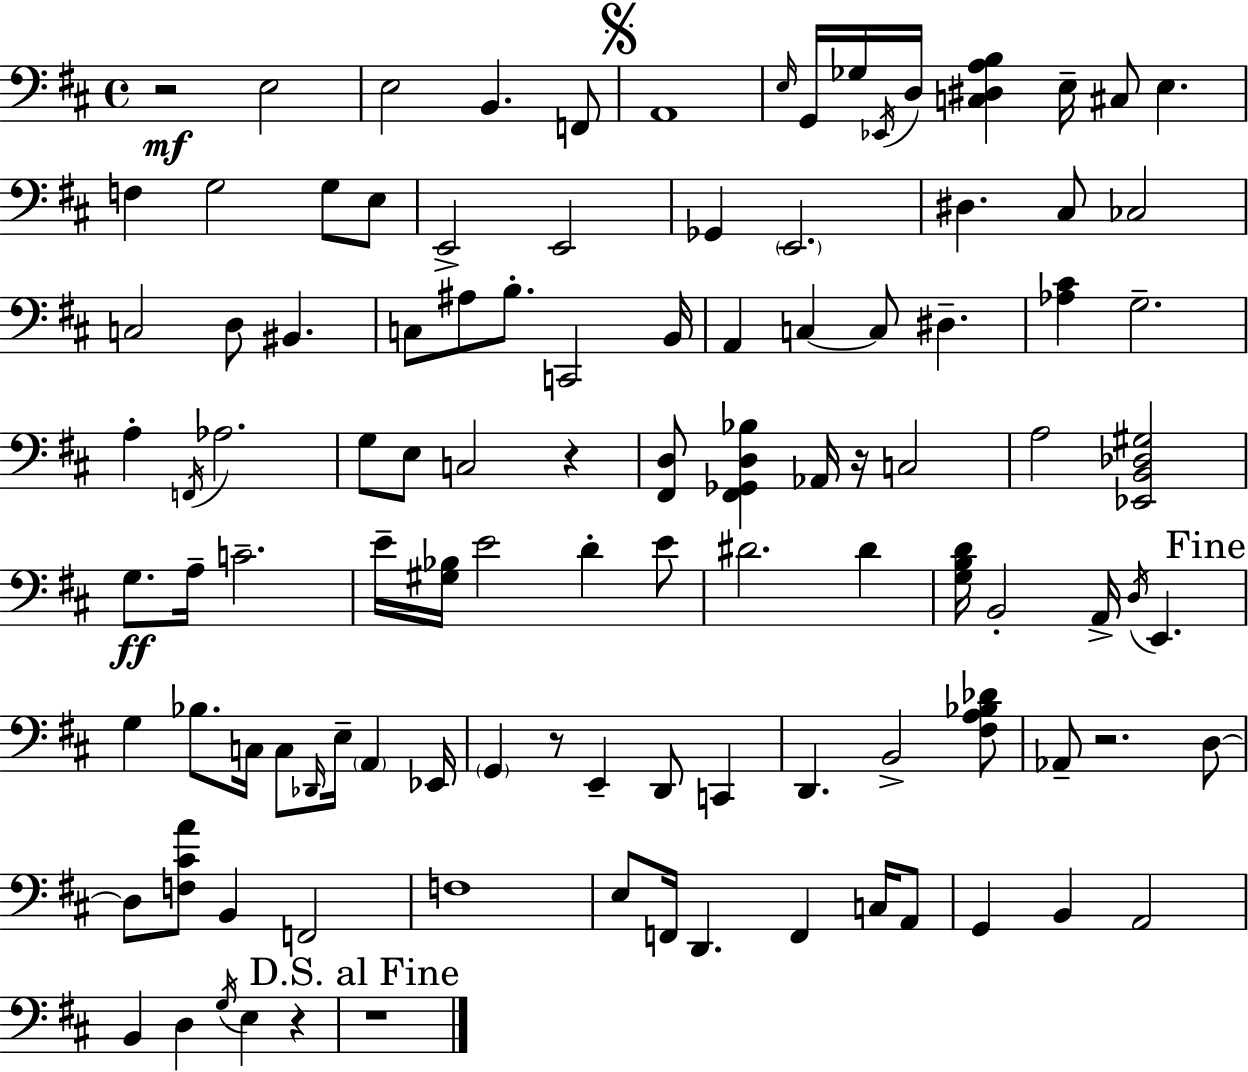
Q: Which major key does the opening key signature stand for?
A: D major